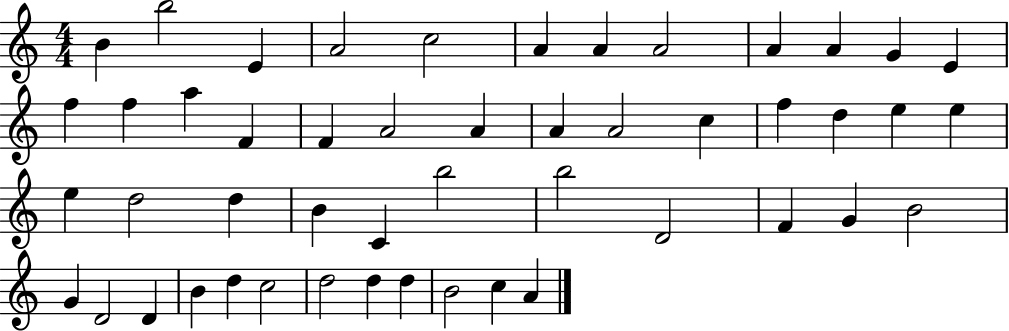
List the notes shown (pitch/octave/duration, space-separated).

B4/q B5/h E4/q A4/h C5/h A4/q A4/q A4/h A4/q A4/q G4/q E4/q F5/q F5/q A5/q F4/q F4/q A4/h A4/q A4/q A4/h C5/q F5/q D5/q E5/q E5/q E5/q D5/h D5/q B4/q C4/q B5/h B5/h D4/h F4/q G4/q B4/h G4/q D4/h D4/q B4/q D5/q C5/h D5/h D5/q D5/q B4/h C5/q A4/q